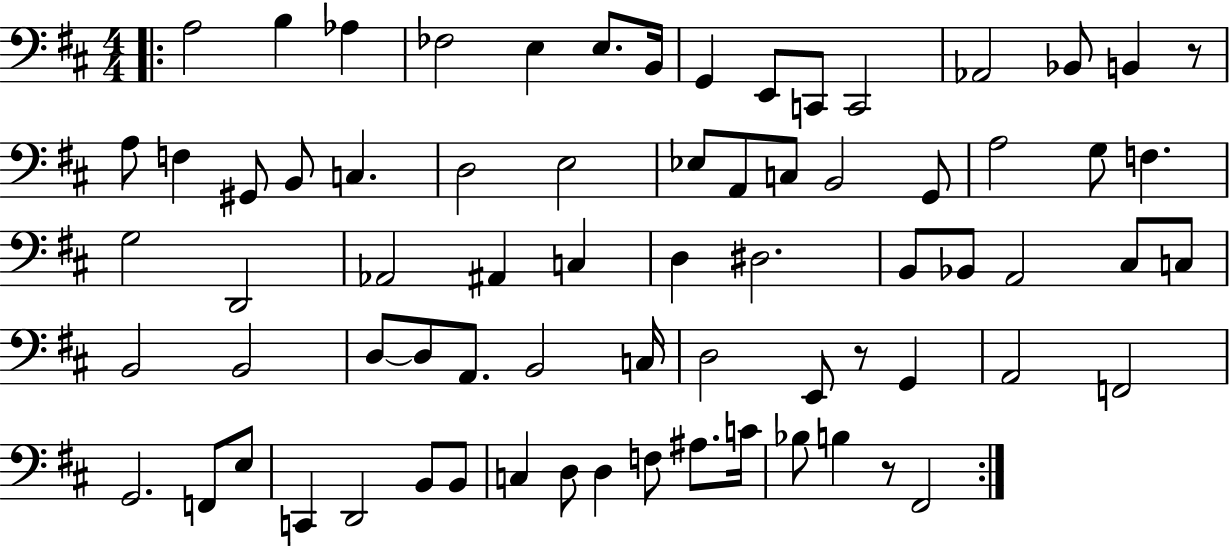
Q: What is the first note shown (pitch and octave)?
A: A3